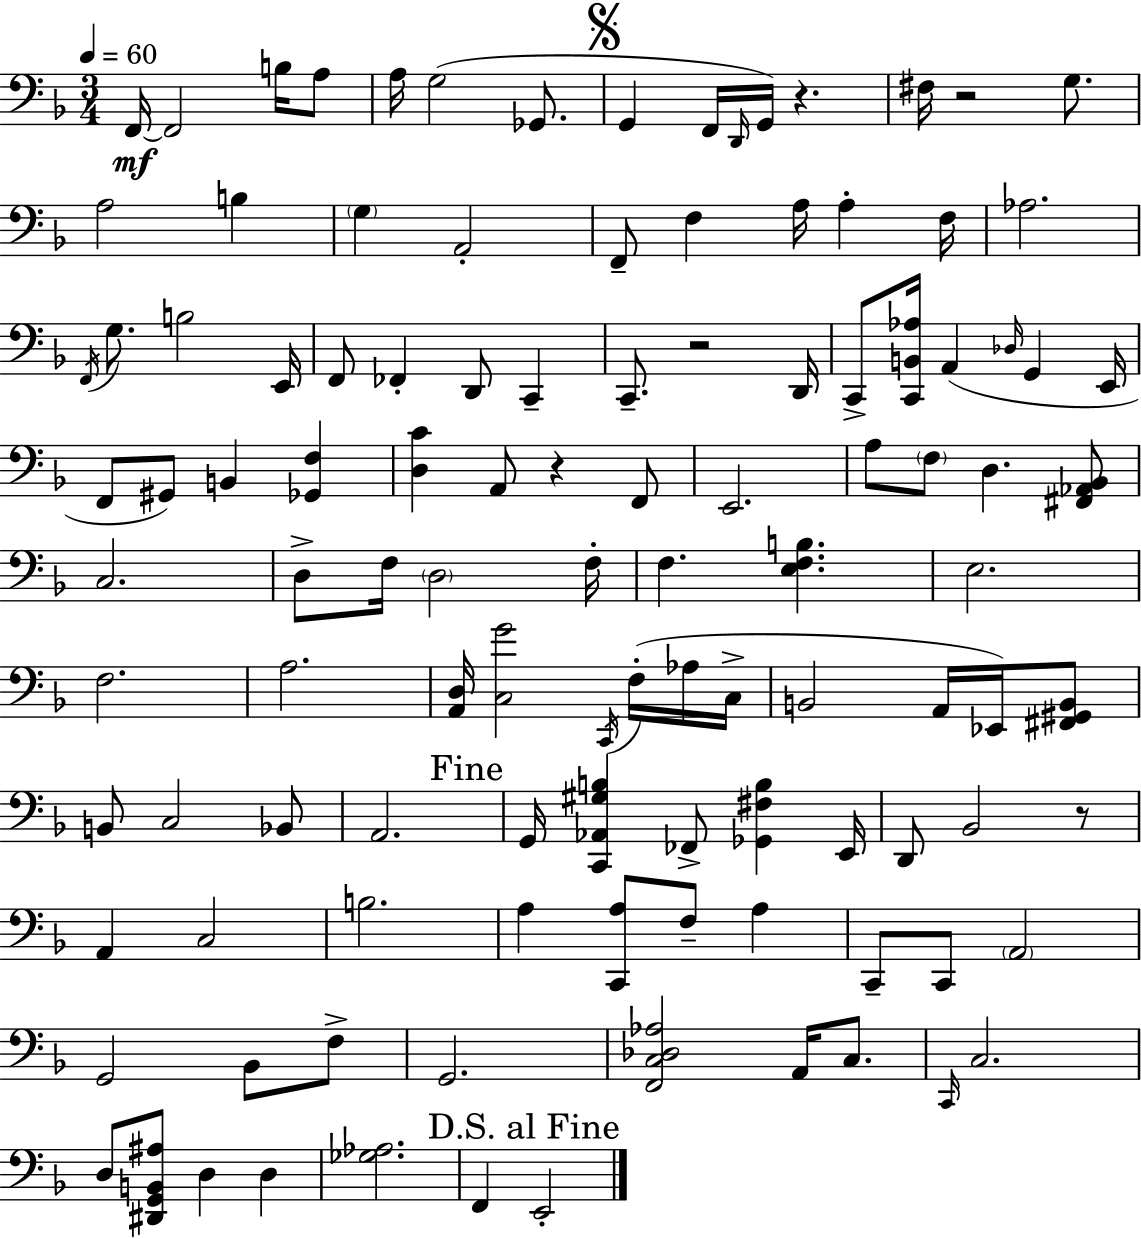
F2/s F2/h B3/s A3/e A3/s G3/h Gb2/e. G2/q F2/s {D2/s} G2/s R/q. F#3/s R/h G3/e. A3/h B3/q G3/q A2/h F2/e F3/q A3/s A3/q F3/s Ab3/h. {F2/s} G3/e. B3/h E2/s F2/e Fb2/q D2/e C2/q C2/e. R/h D2/s C2/e [C2,B2,Ab3]/s A2/q {Db3/s} G2/q E2/s F2/e G#2/e B2/q [Gb2,F3]/q [D3,C4]/q A2/e R/q F2/e E2/h. A3/e F3/e D3/q. [F#2,Ab2,Bb2]/e C3/h. D3/e F3/s D3/h F3/s F3/q. [E3,F3,B3]/q. E3/h. F3/h. A3/h. [A2,D3]/s [C3,G4]/h {C2/s} F3/s Ab3/s C3/s B2/h A2/s Eb2/s [F#2,G#2,B2]/e B2/e C3/h Bb2/e A2/h. G2/s [C2,Ab2,G#3,B3]/q Fb2/e [Gb2,F#3,B3]/q E2/s D2/e Bb2/h R/e A2/q C3/h B3/h. A3/q [C2,A3]/e F3/e A3/q C2/e C2/e A2/h G2/h Bb2/e F3/e G2/h. [F2,C3,Db3,Ab3]/h A2/s C3/e. {C2/s} C3/h. D3/e [D#2,G2,B2,A#3]/e D3/q D3/q [Gb3,Ab3]/h. F2/q E2/h